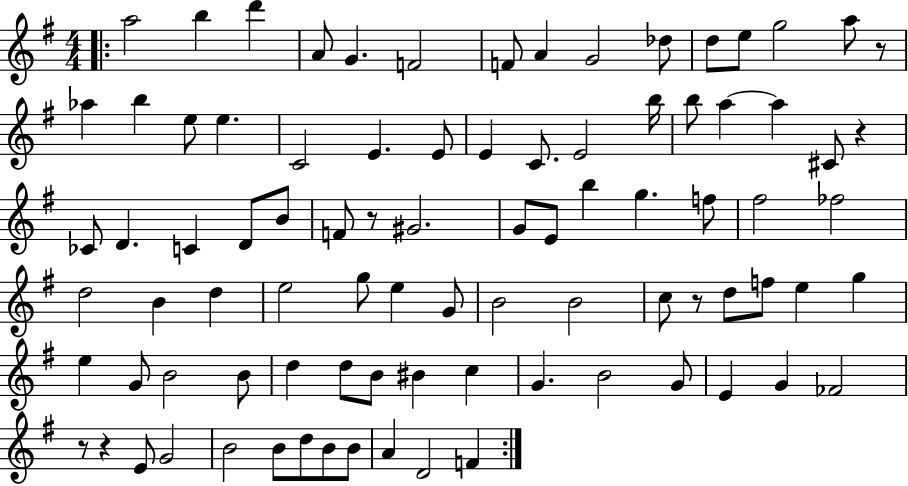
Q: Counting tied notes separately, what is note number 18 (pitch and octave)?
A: E5